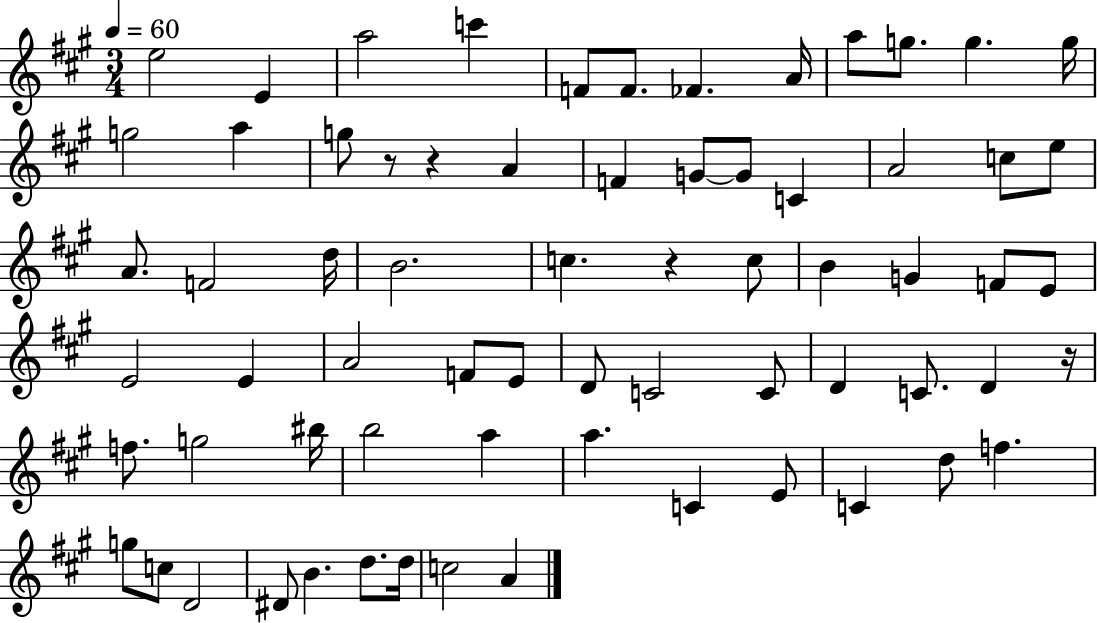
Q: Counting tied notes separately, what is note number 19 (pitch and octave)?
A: G4